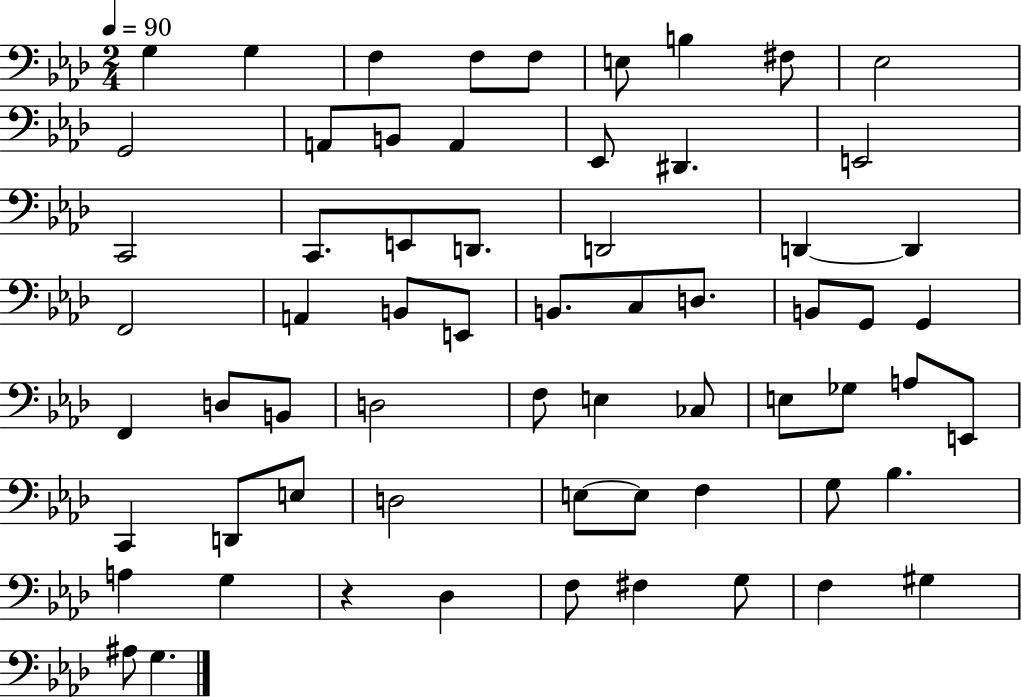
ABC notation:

X:1
T:
M:2/4
L:1/8
Q:1/4=90
K:Ab clef=bass
G,2 G,2 | F,2 F, F, | =E, =B,2 ^F, | E,4 |
G,,4 | =A,, =B,, =A,,2 | E,, ^D,,3 | =E,,4 |
C,,4 | C,,3/2 =E,, =D,,3/2 | =D,,4 | =D,,2- =D,,2 |
F,,4 | =A,,2 =B,, =E,, | =B,,3/2 C, =D,3/2 | =B,, G,, G,,2 |
F,,2 =D, =B,, | =D,4 | F, =E,2 _C, | =E, _G, =A, =E,, |
C,,2 =D,, =E, | =D,4 | =E,- =E, F,2 | G, B,3 |
=A,2 G,2 | z2 D,2 | F, ^F,2 G, | F,2 ^G,2 |
^A, G,3 |]